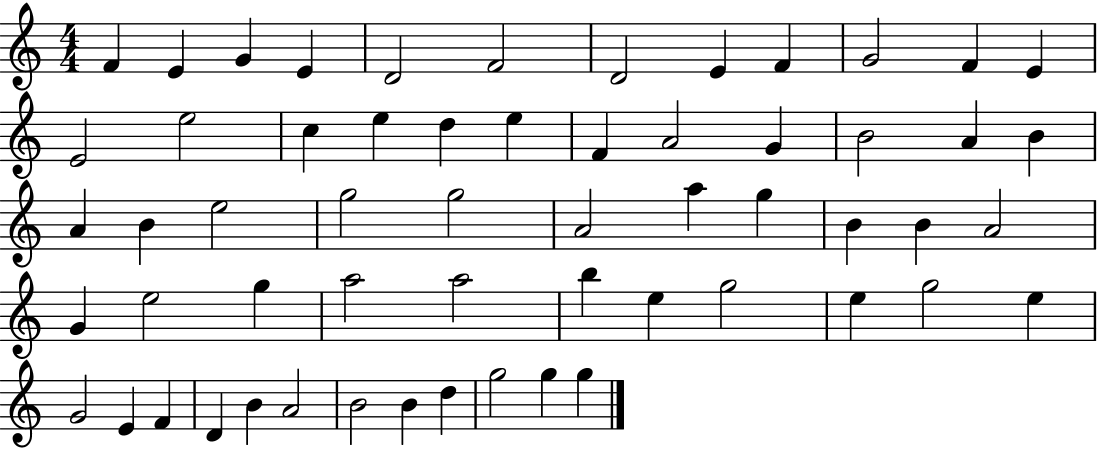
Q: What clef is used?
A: treble